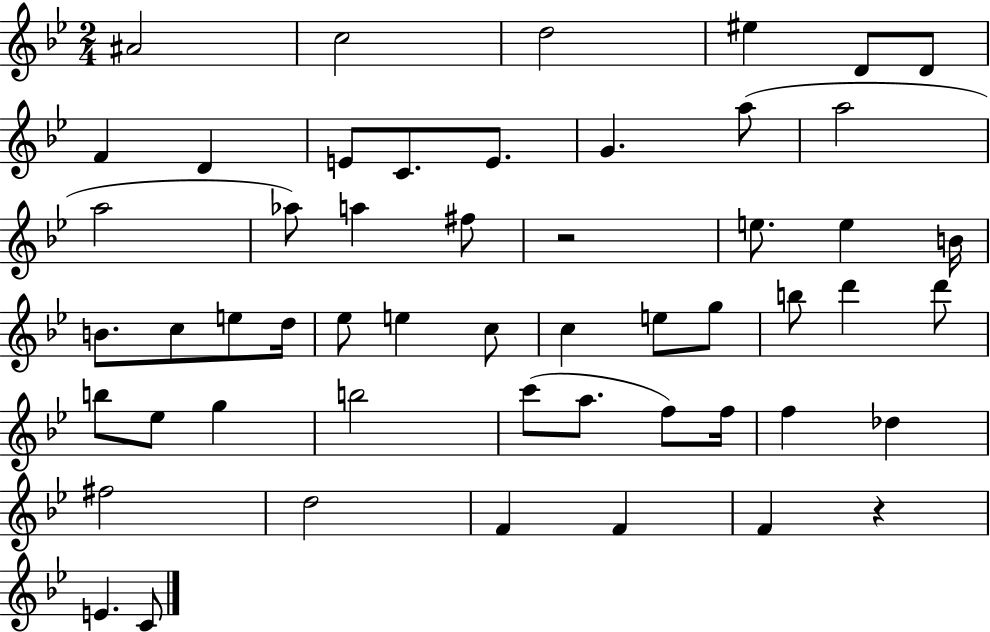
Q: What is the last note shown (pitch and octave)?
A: C4